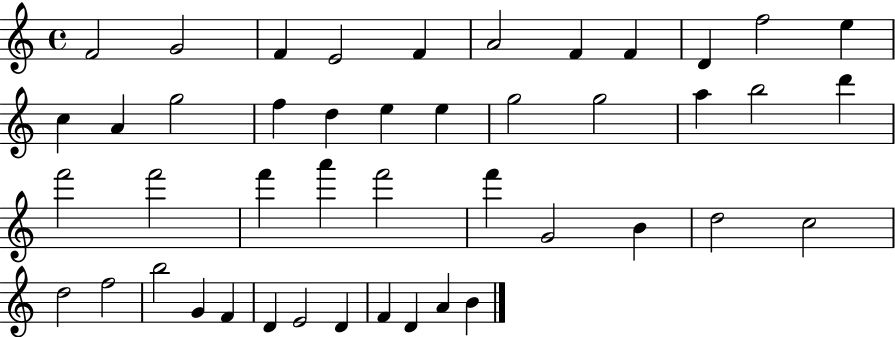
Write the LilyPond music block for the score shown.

{
  \clef treble
  \time 4/4
  \defaultTimeSignature
  \key c \major
  f'2 g'2 | f'4 e'2 f'4 | a'2 f'4 f'4 | d'4 f''2 e''4 | \break c''4 a'4 g''2 | f''4 d''4 e''4 e''4 | g''2 g''2 | a''4 b''2 d'''4 | \break f'''2 f'''2 | f'''4 a'''4 f'''2 | f'''4 g'2 b'4 | d''2 c''2 | \break d''2 f''2 | b''2 g'4 f'4 | d'4 e'2 d'4 | f'4 d'4 a'4 b'4 | \break \bar "|."
}